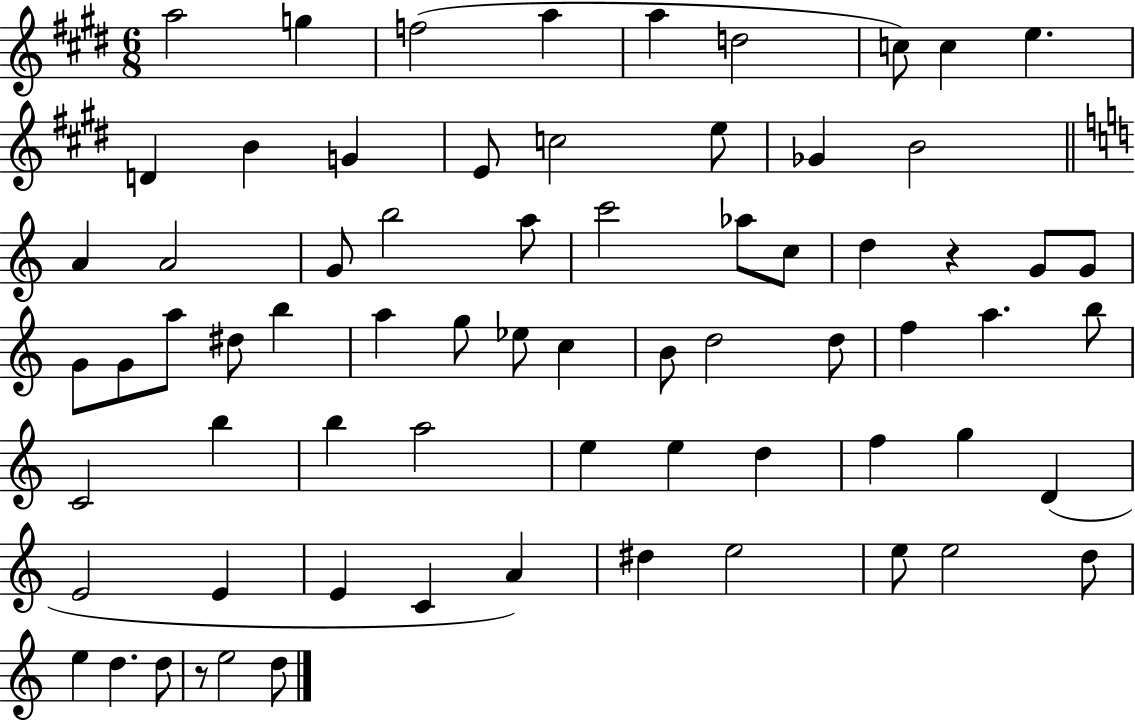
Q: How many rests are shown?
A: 2